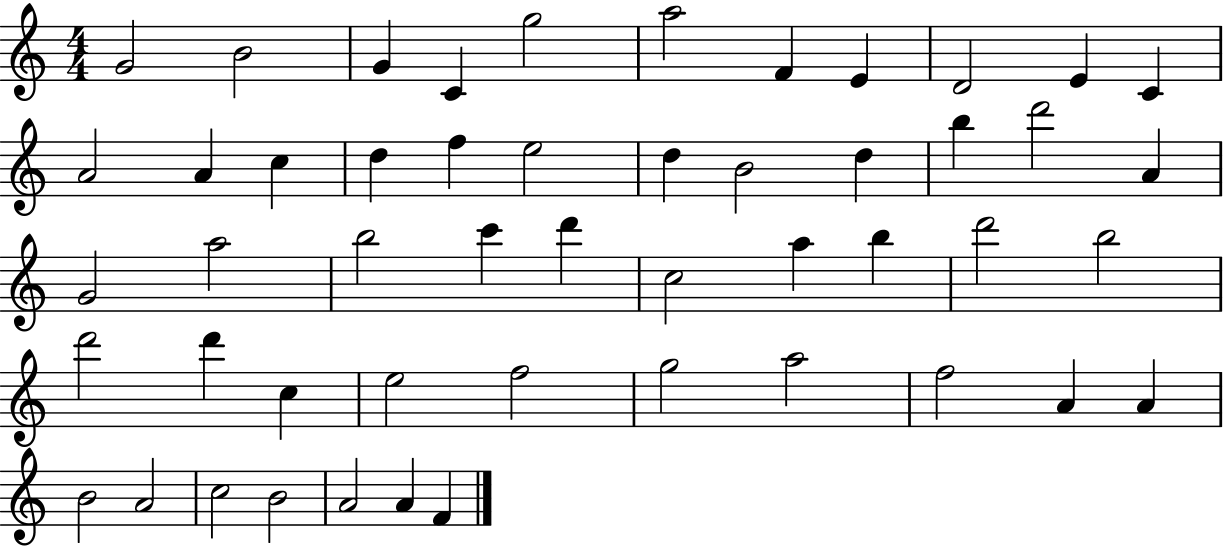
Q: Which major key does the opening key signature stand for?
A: C major